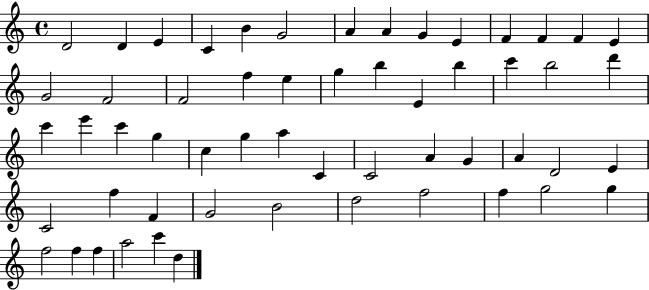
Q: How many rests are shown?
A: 0